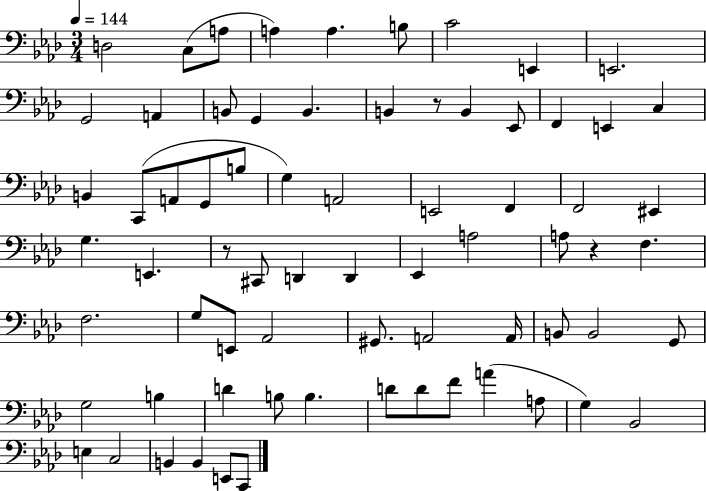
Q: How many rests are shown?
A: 3